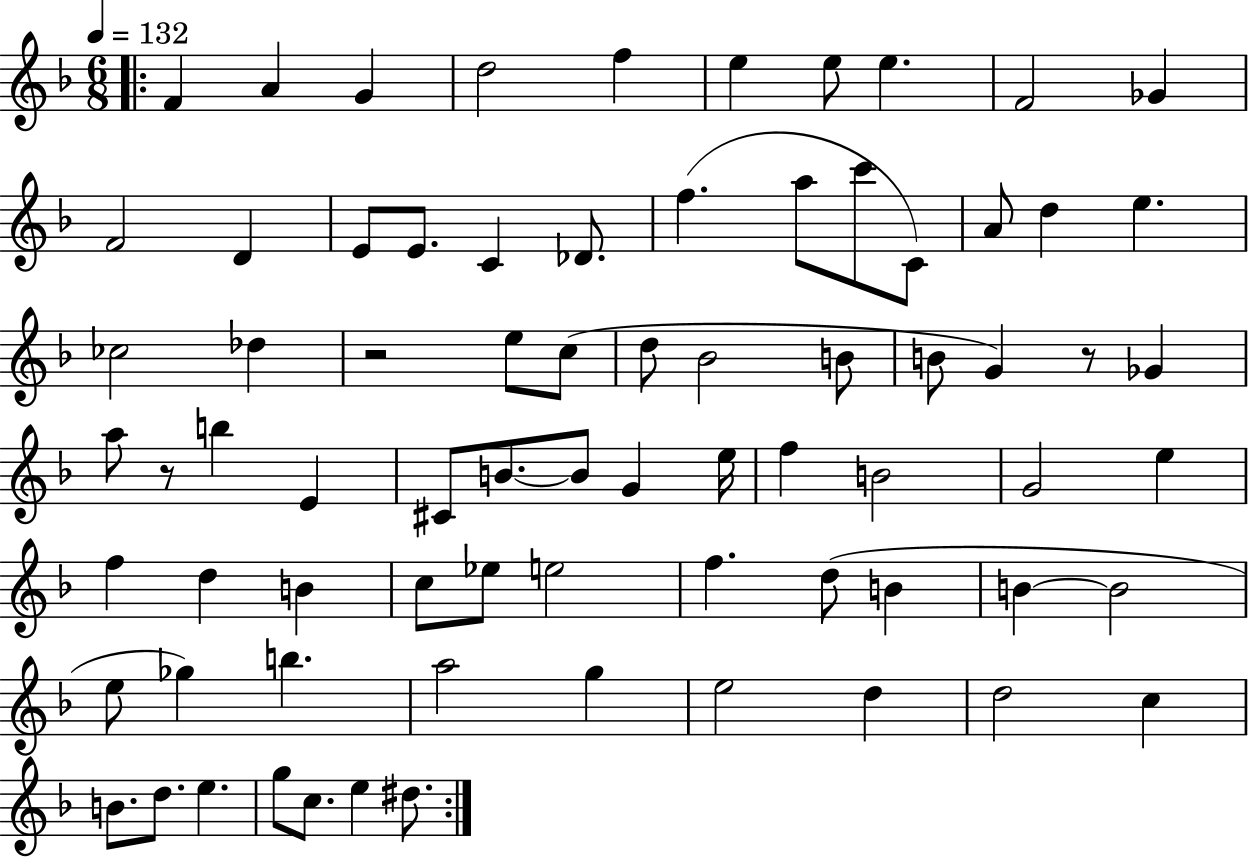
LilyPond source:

{
  \clef treble
  \numericTimeSignature
  \time 6/8
  \key f \major
  \tempo 4 = 132
  \repeat volta 2 { \bar ".|:" f'4 a'4 g'4 | d''2 f''4 | e''4 e''8 e''4. | f'2 ges'4 | \break f'2 d'4 | e'8 e'8. c'4 des'8. | f''4.( a''8 c'''8 c'8) | a'8 d''4 e''4. | \break ces''2 des''4 | r2 e''8 c''8( | d''8 bes'2 b'8 | b'8 g'4) r8 ges'4 | \break a''8 r8 b''4 e'4 | cis'8 b'8.~ b'8 g'4 e''16 | f''4 b'2 | g'2 e''4 | \break f''4 d''4 b'4 | c''8 ees''8 e''2 | f''4. d''8( b'4 | b'4~ b'2 | \break e''8 ges''4) b''4. | a''2 g''4 | e''2 d''4 | d''2 c''4 | \break b'8. d''8. e''4. | g''8 c''8. e''4 dis''8. | }
}